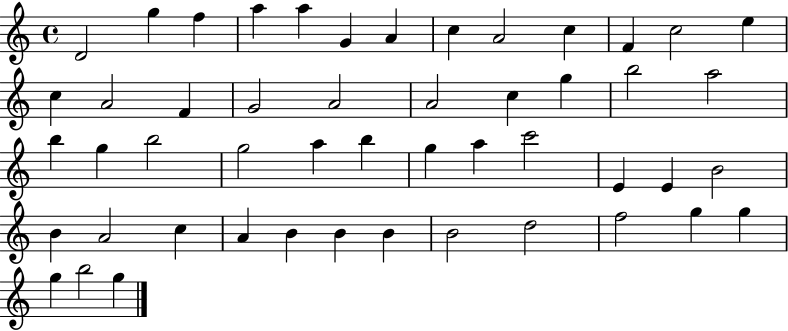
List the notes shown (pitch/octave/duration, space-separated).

D4/h G5/q F5/q A5/q A5/q G4/q A4/q C5/q A4/h C5/q F4/q C5/h E5/q C5/q A4/h F4/q G4/h A4/h A4/h C5/q G5/q B5/h A5/h B5/q G5/q B5/h G5/h A5/q B5/q G5/q A5/q C6/h E4/q E4/q B4/h B4/q A4/h C5/q A4/q B4/q B4/q B4/q B4/h D5/h F5/h G5/q G5/q G5/q B5/h G5/q